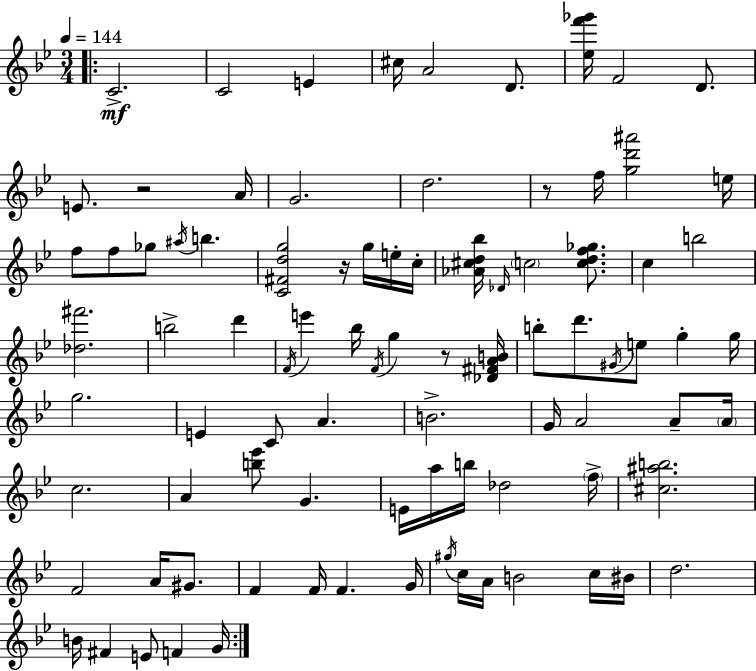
C4/h. C4/h E4/q C#5/s A4/h D4/e. [Eb5,F6,Gb6]/s F4/h D4/e. E4/e. R/h A4/s G4/h. D5/h. R/e F5/s [G5,D6,A#6]/h E5/s F5/e F5/e Gb5/e {A#5/s} B5/q. [C4,F#4,D5,G5]/h R/s G5/s E5/s C5/s [Ab4,C#5,D5,Bb5]/s {Db4/s} C5/h [C5,D5,F5,Gb5]/e. C5/q B5/h [Db5,F#6]/h. B5/h D6/q {F4/s} E6/q Bb5/s {F4/s} G5/q R/e [Db4,F#4,A4,B4]/s B5/e D6/e. {G#4/s} E5/e G5/q G5/s G5/h. E4/q C4/e A4/q. B4/h. G4/s A4/h A4/e A4/s C5/h. A4/q [B5,Eb6]/e G4/q. E4/s A5/s B5/s Db5/h F5/s [C#5,A#5,B5]/h. F4/h A4/s G#4/e. F4/q F4/s F4/q. G4/s {G#5/s} C5/s A4/s B4/h C5/s B#4/s D5/h. B4/s F#4/q E4/e F4/q G4/s